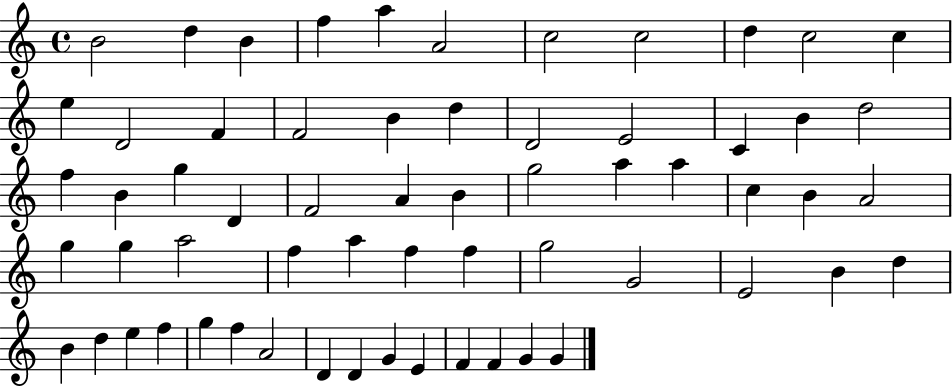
{
  \clef treble
  \time 4/4
  \defaultTimeSignature
  \key c \major
  b'2 d''4 b'4 | f''4 a''4 a'2 | c''2 c''2 | d''4 c''2 c''4 | \break e''4 d'2 f'4 | f'2 b'4 d''4 | d'2 e'2 | c'4 b'4 d''2 | \break f''4 b'4 g''4 d'4 | f'2 a'4 b'4 | g''2 a''4 a''4 | c''4 b'4 a'2 | \break g''4 g''4 a''2 | f''4 a''4 f''4 f''4 | g''2 g'2 | e'2 b'4 d''4 | \break b'4 d''4 e''4 f''4 | g''4 f''4 a'2 | d'4 d'4 g'4 e'4 | f'4 f'4 g'4 g'4 | \break \bar "|."
}